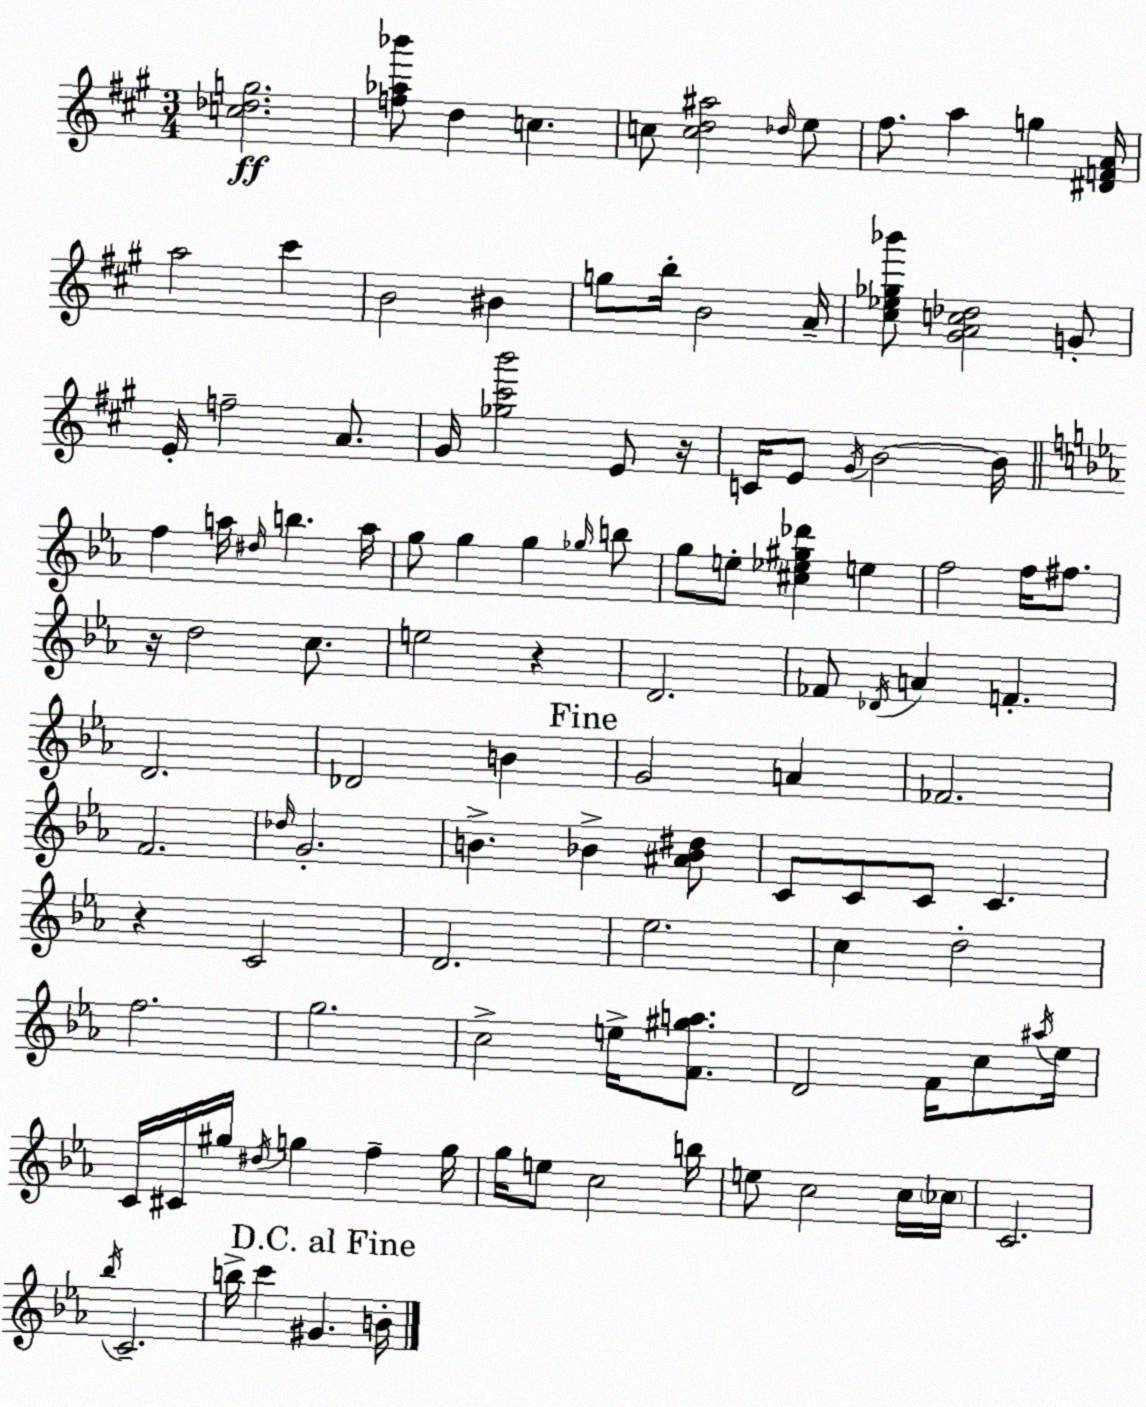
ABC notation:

X:1
T:
M:3/4
L:1/8
K:A
!ff![=c_d=g]6 | [=f_a_b'] d2 =c3 | =c [=cd^a]4 {_d/2} e | f3/2 a2 =g2 [^D=FA]/2 |
a4 c'2 | B4 ^B2 | =g .b/2 B4 !tenuto!A/2 | [c_e_g_b'] [^GA=c_d]4 .=G |
.E/2 !tenuto!=f4 A3/2 | G/2 [_gc'b']4 E z/2 | =C/2 E {/G/2} B4- B/2 ||
K:Cm
f2 =a/2 {^d/2} =b3 =a/2 | g g2 g2 {_g/2} =b | g .=e [^c_e^g_d']2 =e2 | f4 f/2 ^f3/2 |
z/2 d4 c3/2 | =e4 z2 | D6 | _F {/_D/2} =A2 .=F3 |
D6 | _D4 =B2 "^Fine"| G4 =A2 | _F6 |
F6 | {_d/2} .G6 | !accent!=B3 !accent!_B2 [^A_B^d] | C C C C3 |
z2 C4 | D6 | e6 | c2 .d4 |
f6 | g6 | !accent!c4 !accent!=e/2 [F^g=a]3/2 | D4 F/2 c {/^a/2} e/2 |
C/2 ^C/2 ^g/2 {/^d/2} =g2 !tenuto!f2 =g/2 | g/2 =e c4 =b/2 | =e c4 c/2 _c/2 | C6 |
{/b/2} !tenuto!C6 | !accent!=b/2 c'2 ^G3 .=B/2 "^D.C. al Fine"|]